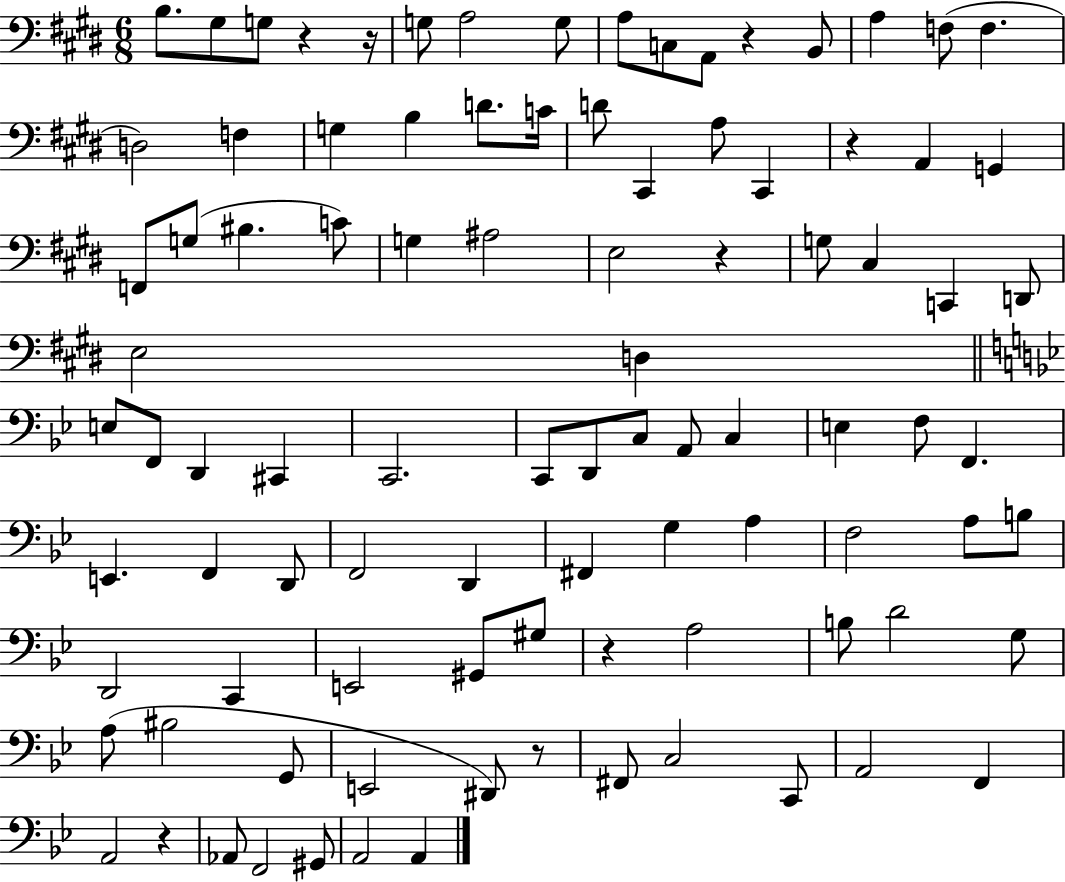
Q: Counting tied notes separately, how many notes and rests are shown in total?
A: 95